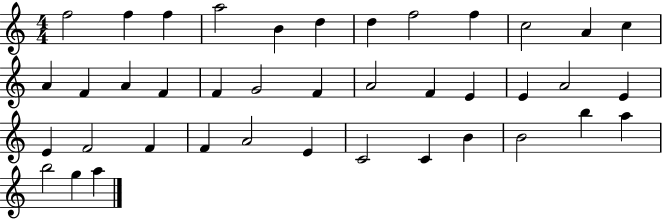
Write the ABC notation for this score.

X:1
T:
M:4/4
L:1/8
K:C
f4 f2 f2 | a4 B2 d2 | d2 f4 f2 | c4 A2 c2 |
A2 F2 A2 F2 | F2 G4 F2 | A4 F2 E2 | E2 A4 E2 |
E2 F4 F2 | F2 A4 E2 | C4 C2 B2 | B4 b2 a2 |
b4 g2 a2 |]